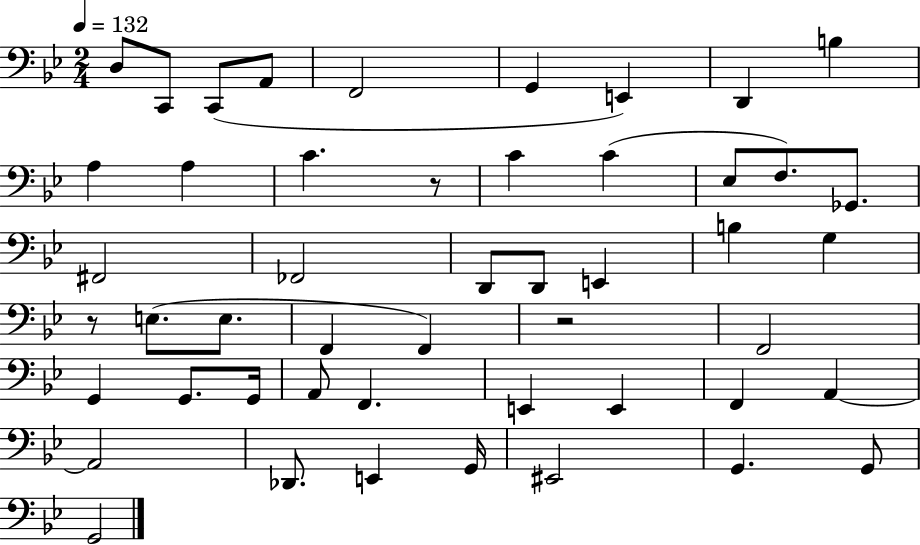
D3/e C2/e C2/e A2/e F2/h G2/q E2/q D2/q B3/q A3/q A3/q C4/q. R/e C4/q C4/q Eb3/e F3/e. Gb2/e. F#2/h Fb2/h D2/e D2/e E2/q B3/q G3/q R/e E3/e. E3/e. F2/q F2/q R/h F2/h G2/q G2/e. G2/s A2/e F2/q. E2/q E2/q F2/q A2/q A2/h Db2/e. E2/q G2/s E#2/h G2/q. G2/e G2/h